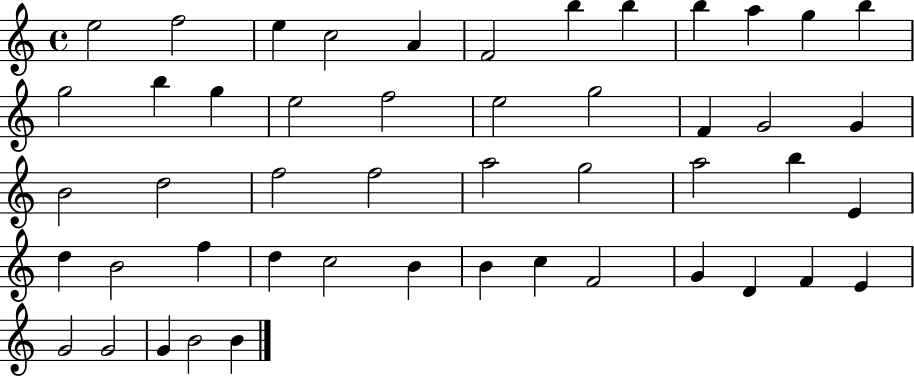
E5/h F5/h E5/q C5/h A4/q F4/h B5/q B5/q B5/q A5/q G5/q B5/q G5/h B5/q G5/q E5/h F5/h E5/h G5/h F4/q G4/h G4/q B4/h D5/h F5/h F5/h A5/h G5/h A5/h B5/q E4/q D5/q B4/h F5/q D5/q C5/h B4/q B4/q C5/q F4/h G4/q D4/q F4/q E4/q G4/h G4/h G4/q B4/h B4/q